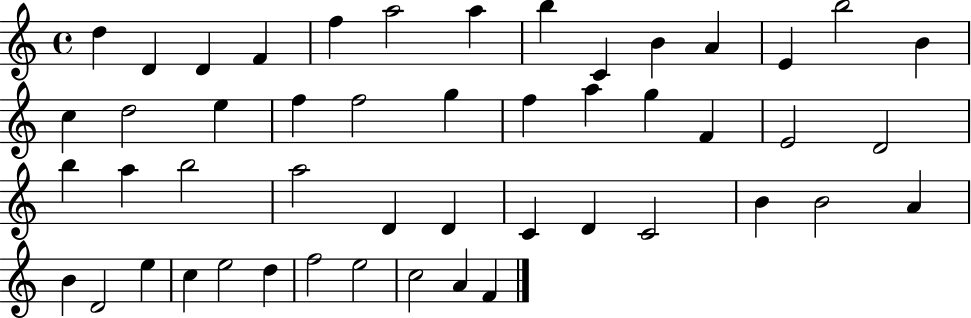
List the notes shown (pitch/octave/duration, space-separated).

D5/q D4/q D4/q F4/q F5/q A5/h A5/q B5/q C4/q B4/q A4/q E4/q B5/h B4/q C5/q D5/h E5/q F5/q F5/h G5/q F5/q A5/q G5/q F4/q E4/h D4/h B5/q A5/q B5/h A5/h D4/q D4/q C4/q D4/q C4/h B4/q B4/h A4/q B4/q D4/h E5/q C5/q E5/h D5/q F5/h E5/h C5/h A4/q F4/q